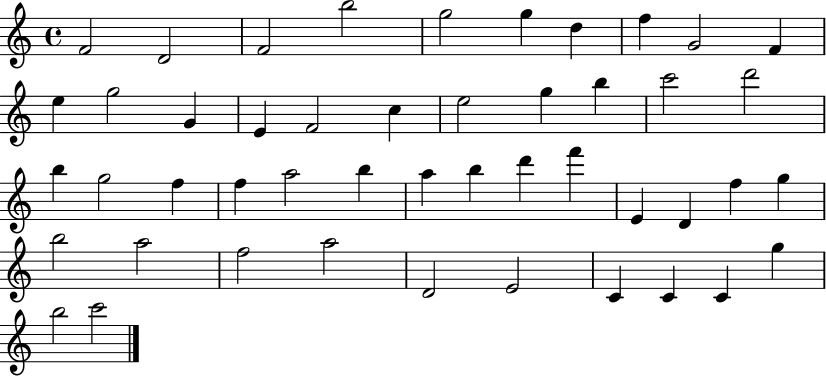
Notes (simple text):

F4/h D4/h F4/h B5/h G5/h G5/q D5/q F5/q G4/h F4/q E5/q G5/h G4/q E4/q F4/h C5/q E5/h G5/q B5/q C6/h D6/h B5/q G5/h F5/q F5/q A5/h B5/q A5/q B5/q D6/q F6/q E4/q D4/q F5/q G5/q B5/h A5/h F5/h A5/h D4/h E4/h C4/q C4/q C4/q G5/q B5/h C6/h